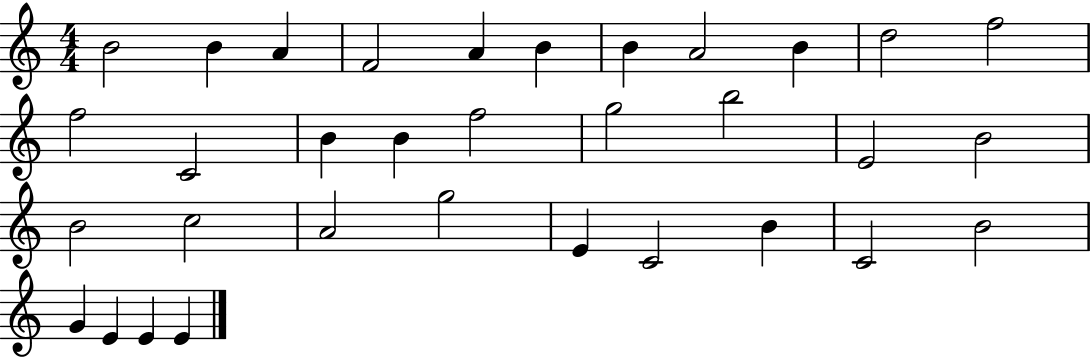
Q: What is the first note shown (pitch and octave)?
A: B4